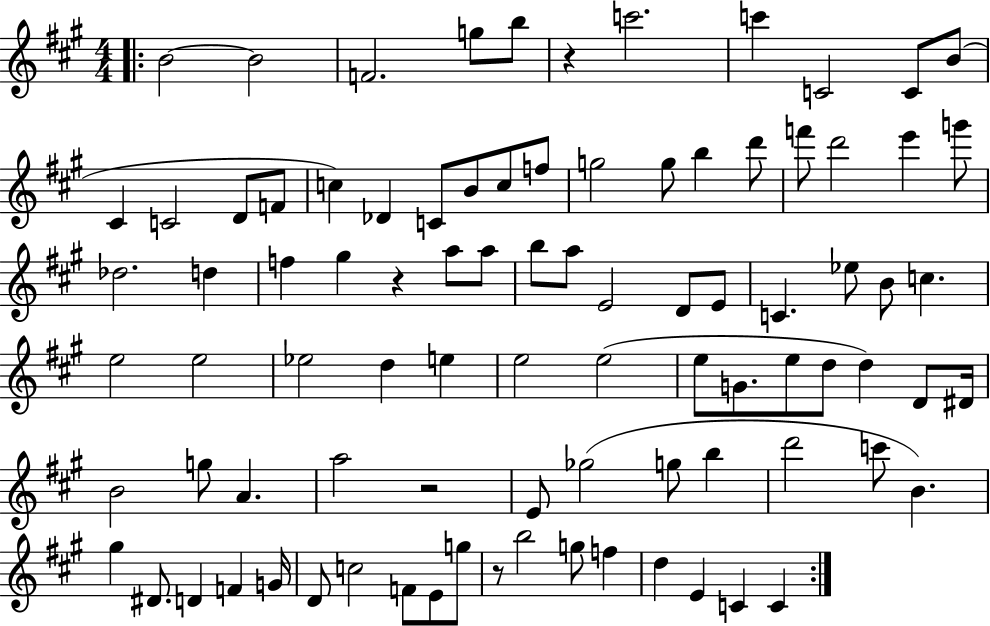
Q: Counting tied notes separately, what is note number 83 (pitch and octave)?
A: E4